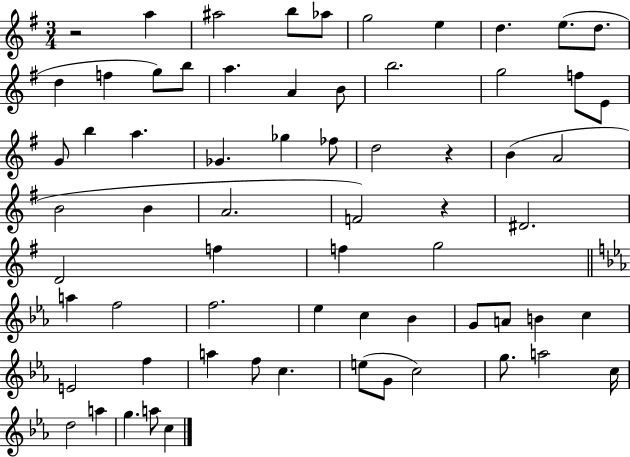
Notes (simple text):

R/h A5/q A#5/h B5/e Ab5/e G5/h E5/q D5/q. E5/e. D5/e. D5/q F5/q G5/e B5/e A5/q. A4/q B4/e B5/h. G5/h F5/e E4/e G4/e B5/q A5/q. Gb4/q. Gb5/q Fb5/e D5/h R/q B4/q A4/h B4/h B4/q A4/h. F4/h R/q D#4/h. D4/h F5/q F5/q G5/h A5/q F5/h F5/h. Eb5/q C5/q Bb4/q G4/e A4/e B4/q C5/q E4/h F5/q A5/q F5/e C5/q. E5/e G4/e C5/h G5/e. A5/h C5/s D5/h A5/q G5/q. A5/e C5/q